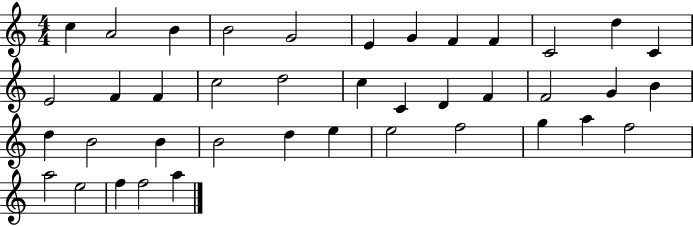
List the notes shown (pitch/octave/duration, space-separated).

C5/q A4/h B4/q B4/h G4/h E4/q G4/q F4/q F4/q C4/h D5/q C4/q E4/h F4/q F4/q C5/h D5/h C5/q C4/q D4/q F4/q F4/h G4/q B4/q D5/q B4/h B4/q B4/h D5/q E5/q E5/h F5/h G5/q A5/q F5/h A5/h E5/h F5/q F5/h A5/q